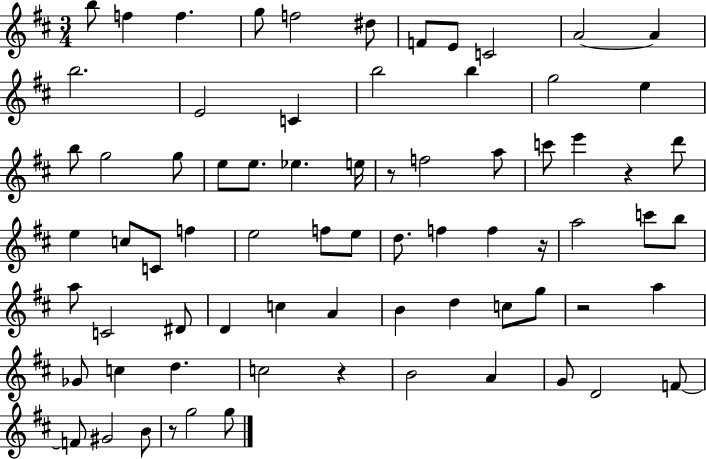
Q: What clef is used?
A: treble